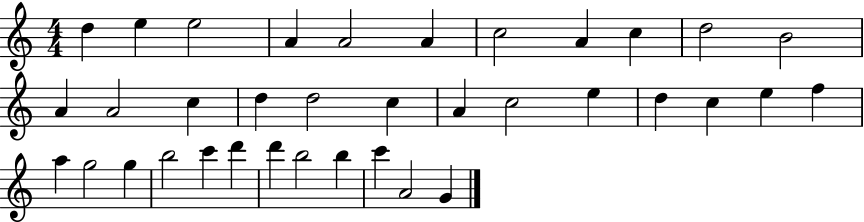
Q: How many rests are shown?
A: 0